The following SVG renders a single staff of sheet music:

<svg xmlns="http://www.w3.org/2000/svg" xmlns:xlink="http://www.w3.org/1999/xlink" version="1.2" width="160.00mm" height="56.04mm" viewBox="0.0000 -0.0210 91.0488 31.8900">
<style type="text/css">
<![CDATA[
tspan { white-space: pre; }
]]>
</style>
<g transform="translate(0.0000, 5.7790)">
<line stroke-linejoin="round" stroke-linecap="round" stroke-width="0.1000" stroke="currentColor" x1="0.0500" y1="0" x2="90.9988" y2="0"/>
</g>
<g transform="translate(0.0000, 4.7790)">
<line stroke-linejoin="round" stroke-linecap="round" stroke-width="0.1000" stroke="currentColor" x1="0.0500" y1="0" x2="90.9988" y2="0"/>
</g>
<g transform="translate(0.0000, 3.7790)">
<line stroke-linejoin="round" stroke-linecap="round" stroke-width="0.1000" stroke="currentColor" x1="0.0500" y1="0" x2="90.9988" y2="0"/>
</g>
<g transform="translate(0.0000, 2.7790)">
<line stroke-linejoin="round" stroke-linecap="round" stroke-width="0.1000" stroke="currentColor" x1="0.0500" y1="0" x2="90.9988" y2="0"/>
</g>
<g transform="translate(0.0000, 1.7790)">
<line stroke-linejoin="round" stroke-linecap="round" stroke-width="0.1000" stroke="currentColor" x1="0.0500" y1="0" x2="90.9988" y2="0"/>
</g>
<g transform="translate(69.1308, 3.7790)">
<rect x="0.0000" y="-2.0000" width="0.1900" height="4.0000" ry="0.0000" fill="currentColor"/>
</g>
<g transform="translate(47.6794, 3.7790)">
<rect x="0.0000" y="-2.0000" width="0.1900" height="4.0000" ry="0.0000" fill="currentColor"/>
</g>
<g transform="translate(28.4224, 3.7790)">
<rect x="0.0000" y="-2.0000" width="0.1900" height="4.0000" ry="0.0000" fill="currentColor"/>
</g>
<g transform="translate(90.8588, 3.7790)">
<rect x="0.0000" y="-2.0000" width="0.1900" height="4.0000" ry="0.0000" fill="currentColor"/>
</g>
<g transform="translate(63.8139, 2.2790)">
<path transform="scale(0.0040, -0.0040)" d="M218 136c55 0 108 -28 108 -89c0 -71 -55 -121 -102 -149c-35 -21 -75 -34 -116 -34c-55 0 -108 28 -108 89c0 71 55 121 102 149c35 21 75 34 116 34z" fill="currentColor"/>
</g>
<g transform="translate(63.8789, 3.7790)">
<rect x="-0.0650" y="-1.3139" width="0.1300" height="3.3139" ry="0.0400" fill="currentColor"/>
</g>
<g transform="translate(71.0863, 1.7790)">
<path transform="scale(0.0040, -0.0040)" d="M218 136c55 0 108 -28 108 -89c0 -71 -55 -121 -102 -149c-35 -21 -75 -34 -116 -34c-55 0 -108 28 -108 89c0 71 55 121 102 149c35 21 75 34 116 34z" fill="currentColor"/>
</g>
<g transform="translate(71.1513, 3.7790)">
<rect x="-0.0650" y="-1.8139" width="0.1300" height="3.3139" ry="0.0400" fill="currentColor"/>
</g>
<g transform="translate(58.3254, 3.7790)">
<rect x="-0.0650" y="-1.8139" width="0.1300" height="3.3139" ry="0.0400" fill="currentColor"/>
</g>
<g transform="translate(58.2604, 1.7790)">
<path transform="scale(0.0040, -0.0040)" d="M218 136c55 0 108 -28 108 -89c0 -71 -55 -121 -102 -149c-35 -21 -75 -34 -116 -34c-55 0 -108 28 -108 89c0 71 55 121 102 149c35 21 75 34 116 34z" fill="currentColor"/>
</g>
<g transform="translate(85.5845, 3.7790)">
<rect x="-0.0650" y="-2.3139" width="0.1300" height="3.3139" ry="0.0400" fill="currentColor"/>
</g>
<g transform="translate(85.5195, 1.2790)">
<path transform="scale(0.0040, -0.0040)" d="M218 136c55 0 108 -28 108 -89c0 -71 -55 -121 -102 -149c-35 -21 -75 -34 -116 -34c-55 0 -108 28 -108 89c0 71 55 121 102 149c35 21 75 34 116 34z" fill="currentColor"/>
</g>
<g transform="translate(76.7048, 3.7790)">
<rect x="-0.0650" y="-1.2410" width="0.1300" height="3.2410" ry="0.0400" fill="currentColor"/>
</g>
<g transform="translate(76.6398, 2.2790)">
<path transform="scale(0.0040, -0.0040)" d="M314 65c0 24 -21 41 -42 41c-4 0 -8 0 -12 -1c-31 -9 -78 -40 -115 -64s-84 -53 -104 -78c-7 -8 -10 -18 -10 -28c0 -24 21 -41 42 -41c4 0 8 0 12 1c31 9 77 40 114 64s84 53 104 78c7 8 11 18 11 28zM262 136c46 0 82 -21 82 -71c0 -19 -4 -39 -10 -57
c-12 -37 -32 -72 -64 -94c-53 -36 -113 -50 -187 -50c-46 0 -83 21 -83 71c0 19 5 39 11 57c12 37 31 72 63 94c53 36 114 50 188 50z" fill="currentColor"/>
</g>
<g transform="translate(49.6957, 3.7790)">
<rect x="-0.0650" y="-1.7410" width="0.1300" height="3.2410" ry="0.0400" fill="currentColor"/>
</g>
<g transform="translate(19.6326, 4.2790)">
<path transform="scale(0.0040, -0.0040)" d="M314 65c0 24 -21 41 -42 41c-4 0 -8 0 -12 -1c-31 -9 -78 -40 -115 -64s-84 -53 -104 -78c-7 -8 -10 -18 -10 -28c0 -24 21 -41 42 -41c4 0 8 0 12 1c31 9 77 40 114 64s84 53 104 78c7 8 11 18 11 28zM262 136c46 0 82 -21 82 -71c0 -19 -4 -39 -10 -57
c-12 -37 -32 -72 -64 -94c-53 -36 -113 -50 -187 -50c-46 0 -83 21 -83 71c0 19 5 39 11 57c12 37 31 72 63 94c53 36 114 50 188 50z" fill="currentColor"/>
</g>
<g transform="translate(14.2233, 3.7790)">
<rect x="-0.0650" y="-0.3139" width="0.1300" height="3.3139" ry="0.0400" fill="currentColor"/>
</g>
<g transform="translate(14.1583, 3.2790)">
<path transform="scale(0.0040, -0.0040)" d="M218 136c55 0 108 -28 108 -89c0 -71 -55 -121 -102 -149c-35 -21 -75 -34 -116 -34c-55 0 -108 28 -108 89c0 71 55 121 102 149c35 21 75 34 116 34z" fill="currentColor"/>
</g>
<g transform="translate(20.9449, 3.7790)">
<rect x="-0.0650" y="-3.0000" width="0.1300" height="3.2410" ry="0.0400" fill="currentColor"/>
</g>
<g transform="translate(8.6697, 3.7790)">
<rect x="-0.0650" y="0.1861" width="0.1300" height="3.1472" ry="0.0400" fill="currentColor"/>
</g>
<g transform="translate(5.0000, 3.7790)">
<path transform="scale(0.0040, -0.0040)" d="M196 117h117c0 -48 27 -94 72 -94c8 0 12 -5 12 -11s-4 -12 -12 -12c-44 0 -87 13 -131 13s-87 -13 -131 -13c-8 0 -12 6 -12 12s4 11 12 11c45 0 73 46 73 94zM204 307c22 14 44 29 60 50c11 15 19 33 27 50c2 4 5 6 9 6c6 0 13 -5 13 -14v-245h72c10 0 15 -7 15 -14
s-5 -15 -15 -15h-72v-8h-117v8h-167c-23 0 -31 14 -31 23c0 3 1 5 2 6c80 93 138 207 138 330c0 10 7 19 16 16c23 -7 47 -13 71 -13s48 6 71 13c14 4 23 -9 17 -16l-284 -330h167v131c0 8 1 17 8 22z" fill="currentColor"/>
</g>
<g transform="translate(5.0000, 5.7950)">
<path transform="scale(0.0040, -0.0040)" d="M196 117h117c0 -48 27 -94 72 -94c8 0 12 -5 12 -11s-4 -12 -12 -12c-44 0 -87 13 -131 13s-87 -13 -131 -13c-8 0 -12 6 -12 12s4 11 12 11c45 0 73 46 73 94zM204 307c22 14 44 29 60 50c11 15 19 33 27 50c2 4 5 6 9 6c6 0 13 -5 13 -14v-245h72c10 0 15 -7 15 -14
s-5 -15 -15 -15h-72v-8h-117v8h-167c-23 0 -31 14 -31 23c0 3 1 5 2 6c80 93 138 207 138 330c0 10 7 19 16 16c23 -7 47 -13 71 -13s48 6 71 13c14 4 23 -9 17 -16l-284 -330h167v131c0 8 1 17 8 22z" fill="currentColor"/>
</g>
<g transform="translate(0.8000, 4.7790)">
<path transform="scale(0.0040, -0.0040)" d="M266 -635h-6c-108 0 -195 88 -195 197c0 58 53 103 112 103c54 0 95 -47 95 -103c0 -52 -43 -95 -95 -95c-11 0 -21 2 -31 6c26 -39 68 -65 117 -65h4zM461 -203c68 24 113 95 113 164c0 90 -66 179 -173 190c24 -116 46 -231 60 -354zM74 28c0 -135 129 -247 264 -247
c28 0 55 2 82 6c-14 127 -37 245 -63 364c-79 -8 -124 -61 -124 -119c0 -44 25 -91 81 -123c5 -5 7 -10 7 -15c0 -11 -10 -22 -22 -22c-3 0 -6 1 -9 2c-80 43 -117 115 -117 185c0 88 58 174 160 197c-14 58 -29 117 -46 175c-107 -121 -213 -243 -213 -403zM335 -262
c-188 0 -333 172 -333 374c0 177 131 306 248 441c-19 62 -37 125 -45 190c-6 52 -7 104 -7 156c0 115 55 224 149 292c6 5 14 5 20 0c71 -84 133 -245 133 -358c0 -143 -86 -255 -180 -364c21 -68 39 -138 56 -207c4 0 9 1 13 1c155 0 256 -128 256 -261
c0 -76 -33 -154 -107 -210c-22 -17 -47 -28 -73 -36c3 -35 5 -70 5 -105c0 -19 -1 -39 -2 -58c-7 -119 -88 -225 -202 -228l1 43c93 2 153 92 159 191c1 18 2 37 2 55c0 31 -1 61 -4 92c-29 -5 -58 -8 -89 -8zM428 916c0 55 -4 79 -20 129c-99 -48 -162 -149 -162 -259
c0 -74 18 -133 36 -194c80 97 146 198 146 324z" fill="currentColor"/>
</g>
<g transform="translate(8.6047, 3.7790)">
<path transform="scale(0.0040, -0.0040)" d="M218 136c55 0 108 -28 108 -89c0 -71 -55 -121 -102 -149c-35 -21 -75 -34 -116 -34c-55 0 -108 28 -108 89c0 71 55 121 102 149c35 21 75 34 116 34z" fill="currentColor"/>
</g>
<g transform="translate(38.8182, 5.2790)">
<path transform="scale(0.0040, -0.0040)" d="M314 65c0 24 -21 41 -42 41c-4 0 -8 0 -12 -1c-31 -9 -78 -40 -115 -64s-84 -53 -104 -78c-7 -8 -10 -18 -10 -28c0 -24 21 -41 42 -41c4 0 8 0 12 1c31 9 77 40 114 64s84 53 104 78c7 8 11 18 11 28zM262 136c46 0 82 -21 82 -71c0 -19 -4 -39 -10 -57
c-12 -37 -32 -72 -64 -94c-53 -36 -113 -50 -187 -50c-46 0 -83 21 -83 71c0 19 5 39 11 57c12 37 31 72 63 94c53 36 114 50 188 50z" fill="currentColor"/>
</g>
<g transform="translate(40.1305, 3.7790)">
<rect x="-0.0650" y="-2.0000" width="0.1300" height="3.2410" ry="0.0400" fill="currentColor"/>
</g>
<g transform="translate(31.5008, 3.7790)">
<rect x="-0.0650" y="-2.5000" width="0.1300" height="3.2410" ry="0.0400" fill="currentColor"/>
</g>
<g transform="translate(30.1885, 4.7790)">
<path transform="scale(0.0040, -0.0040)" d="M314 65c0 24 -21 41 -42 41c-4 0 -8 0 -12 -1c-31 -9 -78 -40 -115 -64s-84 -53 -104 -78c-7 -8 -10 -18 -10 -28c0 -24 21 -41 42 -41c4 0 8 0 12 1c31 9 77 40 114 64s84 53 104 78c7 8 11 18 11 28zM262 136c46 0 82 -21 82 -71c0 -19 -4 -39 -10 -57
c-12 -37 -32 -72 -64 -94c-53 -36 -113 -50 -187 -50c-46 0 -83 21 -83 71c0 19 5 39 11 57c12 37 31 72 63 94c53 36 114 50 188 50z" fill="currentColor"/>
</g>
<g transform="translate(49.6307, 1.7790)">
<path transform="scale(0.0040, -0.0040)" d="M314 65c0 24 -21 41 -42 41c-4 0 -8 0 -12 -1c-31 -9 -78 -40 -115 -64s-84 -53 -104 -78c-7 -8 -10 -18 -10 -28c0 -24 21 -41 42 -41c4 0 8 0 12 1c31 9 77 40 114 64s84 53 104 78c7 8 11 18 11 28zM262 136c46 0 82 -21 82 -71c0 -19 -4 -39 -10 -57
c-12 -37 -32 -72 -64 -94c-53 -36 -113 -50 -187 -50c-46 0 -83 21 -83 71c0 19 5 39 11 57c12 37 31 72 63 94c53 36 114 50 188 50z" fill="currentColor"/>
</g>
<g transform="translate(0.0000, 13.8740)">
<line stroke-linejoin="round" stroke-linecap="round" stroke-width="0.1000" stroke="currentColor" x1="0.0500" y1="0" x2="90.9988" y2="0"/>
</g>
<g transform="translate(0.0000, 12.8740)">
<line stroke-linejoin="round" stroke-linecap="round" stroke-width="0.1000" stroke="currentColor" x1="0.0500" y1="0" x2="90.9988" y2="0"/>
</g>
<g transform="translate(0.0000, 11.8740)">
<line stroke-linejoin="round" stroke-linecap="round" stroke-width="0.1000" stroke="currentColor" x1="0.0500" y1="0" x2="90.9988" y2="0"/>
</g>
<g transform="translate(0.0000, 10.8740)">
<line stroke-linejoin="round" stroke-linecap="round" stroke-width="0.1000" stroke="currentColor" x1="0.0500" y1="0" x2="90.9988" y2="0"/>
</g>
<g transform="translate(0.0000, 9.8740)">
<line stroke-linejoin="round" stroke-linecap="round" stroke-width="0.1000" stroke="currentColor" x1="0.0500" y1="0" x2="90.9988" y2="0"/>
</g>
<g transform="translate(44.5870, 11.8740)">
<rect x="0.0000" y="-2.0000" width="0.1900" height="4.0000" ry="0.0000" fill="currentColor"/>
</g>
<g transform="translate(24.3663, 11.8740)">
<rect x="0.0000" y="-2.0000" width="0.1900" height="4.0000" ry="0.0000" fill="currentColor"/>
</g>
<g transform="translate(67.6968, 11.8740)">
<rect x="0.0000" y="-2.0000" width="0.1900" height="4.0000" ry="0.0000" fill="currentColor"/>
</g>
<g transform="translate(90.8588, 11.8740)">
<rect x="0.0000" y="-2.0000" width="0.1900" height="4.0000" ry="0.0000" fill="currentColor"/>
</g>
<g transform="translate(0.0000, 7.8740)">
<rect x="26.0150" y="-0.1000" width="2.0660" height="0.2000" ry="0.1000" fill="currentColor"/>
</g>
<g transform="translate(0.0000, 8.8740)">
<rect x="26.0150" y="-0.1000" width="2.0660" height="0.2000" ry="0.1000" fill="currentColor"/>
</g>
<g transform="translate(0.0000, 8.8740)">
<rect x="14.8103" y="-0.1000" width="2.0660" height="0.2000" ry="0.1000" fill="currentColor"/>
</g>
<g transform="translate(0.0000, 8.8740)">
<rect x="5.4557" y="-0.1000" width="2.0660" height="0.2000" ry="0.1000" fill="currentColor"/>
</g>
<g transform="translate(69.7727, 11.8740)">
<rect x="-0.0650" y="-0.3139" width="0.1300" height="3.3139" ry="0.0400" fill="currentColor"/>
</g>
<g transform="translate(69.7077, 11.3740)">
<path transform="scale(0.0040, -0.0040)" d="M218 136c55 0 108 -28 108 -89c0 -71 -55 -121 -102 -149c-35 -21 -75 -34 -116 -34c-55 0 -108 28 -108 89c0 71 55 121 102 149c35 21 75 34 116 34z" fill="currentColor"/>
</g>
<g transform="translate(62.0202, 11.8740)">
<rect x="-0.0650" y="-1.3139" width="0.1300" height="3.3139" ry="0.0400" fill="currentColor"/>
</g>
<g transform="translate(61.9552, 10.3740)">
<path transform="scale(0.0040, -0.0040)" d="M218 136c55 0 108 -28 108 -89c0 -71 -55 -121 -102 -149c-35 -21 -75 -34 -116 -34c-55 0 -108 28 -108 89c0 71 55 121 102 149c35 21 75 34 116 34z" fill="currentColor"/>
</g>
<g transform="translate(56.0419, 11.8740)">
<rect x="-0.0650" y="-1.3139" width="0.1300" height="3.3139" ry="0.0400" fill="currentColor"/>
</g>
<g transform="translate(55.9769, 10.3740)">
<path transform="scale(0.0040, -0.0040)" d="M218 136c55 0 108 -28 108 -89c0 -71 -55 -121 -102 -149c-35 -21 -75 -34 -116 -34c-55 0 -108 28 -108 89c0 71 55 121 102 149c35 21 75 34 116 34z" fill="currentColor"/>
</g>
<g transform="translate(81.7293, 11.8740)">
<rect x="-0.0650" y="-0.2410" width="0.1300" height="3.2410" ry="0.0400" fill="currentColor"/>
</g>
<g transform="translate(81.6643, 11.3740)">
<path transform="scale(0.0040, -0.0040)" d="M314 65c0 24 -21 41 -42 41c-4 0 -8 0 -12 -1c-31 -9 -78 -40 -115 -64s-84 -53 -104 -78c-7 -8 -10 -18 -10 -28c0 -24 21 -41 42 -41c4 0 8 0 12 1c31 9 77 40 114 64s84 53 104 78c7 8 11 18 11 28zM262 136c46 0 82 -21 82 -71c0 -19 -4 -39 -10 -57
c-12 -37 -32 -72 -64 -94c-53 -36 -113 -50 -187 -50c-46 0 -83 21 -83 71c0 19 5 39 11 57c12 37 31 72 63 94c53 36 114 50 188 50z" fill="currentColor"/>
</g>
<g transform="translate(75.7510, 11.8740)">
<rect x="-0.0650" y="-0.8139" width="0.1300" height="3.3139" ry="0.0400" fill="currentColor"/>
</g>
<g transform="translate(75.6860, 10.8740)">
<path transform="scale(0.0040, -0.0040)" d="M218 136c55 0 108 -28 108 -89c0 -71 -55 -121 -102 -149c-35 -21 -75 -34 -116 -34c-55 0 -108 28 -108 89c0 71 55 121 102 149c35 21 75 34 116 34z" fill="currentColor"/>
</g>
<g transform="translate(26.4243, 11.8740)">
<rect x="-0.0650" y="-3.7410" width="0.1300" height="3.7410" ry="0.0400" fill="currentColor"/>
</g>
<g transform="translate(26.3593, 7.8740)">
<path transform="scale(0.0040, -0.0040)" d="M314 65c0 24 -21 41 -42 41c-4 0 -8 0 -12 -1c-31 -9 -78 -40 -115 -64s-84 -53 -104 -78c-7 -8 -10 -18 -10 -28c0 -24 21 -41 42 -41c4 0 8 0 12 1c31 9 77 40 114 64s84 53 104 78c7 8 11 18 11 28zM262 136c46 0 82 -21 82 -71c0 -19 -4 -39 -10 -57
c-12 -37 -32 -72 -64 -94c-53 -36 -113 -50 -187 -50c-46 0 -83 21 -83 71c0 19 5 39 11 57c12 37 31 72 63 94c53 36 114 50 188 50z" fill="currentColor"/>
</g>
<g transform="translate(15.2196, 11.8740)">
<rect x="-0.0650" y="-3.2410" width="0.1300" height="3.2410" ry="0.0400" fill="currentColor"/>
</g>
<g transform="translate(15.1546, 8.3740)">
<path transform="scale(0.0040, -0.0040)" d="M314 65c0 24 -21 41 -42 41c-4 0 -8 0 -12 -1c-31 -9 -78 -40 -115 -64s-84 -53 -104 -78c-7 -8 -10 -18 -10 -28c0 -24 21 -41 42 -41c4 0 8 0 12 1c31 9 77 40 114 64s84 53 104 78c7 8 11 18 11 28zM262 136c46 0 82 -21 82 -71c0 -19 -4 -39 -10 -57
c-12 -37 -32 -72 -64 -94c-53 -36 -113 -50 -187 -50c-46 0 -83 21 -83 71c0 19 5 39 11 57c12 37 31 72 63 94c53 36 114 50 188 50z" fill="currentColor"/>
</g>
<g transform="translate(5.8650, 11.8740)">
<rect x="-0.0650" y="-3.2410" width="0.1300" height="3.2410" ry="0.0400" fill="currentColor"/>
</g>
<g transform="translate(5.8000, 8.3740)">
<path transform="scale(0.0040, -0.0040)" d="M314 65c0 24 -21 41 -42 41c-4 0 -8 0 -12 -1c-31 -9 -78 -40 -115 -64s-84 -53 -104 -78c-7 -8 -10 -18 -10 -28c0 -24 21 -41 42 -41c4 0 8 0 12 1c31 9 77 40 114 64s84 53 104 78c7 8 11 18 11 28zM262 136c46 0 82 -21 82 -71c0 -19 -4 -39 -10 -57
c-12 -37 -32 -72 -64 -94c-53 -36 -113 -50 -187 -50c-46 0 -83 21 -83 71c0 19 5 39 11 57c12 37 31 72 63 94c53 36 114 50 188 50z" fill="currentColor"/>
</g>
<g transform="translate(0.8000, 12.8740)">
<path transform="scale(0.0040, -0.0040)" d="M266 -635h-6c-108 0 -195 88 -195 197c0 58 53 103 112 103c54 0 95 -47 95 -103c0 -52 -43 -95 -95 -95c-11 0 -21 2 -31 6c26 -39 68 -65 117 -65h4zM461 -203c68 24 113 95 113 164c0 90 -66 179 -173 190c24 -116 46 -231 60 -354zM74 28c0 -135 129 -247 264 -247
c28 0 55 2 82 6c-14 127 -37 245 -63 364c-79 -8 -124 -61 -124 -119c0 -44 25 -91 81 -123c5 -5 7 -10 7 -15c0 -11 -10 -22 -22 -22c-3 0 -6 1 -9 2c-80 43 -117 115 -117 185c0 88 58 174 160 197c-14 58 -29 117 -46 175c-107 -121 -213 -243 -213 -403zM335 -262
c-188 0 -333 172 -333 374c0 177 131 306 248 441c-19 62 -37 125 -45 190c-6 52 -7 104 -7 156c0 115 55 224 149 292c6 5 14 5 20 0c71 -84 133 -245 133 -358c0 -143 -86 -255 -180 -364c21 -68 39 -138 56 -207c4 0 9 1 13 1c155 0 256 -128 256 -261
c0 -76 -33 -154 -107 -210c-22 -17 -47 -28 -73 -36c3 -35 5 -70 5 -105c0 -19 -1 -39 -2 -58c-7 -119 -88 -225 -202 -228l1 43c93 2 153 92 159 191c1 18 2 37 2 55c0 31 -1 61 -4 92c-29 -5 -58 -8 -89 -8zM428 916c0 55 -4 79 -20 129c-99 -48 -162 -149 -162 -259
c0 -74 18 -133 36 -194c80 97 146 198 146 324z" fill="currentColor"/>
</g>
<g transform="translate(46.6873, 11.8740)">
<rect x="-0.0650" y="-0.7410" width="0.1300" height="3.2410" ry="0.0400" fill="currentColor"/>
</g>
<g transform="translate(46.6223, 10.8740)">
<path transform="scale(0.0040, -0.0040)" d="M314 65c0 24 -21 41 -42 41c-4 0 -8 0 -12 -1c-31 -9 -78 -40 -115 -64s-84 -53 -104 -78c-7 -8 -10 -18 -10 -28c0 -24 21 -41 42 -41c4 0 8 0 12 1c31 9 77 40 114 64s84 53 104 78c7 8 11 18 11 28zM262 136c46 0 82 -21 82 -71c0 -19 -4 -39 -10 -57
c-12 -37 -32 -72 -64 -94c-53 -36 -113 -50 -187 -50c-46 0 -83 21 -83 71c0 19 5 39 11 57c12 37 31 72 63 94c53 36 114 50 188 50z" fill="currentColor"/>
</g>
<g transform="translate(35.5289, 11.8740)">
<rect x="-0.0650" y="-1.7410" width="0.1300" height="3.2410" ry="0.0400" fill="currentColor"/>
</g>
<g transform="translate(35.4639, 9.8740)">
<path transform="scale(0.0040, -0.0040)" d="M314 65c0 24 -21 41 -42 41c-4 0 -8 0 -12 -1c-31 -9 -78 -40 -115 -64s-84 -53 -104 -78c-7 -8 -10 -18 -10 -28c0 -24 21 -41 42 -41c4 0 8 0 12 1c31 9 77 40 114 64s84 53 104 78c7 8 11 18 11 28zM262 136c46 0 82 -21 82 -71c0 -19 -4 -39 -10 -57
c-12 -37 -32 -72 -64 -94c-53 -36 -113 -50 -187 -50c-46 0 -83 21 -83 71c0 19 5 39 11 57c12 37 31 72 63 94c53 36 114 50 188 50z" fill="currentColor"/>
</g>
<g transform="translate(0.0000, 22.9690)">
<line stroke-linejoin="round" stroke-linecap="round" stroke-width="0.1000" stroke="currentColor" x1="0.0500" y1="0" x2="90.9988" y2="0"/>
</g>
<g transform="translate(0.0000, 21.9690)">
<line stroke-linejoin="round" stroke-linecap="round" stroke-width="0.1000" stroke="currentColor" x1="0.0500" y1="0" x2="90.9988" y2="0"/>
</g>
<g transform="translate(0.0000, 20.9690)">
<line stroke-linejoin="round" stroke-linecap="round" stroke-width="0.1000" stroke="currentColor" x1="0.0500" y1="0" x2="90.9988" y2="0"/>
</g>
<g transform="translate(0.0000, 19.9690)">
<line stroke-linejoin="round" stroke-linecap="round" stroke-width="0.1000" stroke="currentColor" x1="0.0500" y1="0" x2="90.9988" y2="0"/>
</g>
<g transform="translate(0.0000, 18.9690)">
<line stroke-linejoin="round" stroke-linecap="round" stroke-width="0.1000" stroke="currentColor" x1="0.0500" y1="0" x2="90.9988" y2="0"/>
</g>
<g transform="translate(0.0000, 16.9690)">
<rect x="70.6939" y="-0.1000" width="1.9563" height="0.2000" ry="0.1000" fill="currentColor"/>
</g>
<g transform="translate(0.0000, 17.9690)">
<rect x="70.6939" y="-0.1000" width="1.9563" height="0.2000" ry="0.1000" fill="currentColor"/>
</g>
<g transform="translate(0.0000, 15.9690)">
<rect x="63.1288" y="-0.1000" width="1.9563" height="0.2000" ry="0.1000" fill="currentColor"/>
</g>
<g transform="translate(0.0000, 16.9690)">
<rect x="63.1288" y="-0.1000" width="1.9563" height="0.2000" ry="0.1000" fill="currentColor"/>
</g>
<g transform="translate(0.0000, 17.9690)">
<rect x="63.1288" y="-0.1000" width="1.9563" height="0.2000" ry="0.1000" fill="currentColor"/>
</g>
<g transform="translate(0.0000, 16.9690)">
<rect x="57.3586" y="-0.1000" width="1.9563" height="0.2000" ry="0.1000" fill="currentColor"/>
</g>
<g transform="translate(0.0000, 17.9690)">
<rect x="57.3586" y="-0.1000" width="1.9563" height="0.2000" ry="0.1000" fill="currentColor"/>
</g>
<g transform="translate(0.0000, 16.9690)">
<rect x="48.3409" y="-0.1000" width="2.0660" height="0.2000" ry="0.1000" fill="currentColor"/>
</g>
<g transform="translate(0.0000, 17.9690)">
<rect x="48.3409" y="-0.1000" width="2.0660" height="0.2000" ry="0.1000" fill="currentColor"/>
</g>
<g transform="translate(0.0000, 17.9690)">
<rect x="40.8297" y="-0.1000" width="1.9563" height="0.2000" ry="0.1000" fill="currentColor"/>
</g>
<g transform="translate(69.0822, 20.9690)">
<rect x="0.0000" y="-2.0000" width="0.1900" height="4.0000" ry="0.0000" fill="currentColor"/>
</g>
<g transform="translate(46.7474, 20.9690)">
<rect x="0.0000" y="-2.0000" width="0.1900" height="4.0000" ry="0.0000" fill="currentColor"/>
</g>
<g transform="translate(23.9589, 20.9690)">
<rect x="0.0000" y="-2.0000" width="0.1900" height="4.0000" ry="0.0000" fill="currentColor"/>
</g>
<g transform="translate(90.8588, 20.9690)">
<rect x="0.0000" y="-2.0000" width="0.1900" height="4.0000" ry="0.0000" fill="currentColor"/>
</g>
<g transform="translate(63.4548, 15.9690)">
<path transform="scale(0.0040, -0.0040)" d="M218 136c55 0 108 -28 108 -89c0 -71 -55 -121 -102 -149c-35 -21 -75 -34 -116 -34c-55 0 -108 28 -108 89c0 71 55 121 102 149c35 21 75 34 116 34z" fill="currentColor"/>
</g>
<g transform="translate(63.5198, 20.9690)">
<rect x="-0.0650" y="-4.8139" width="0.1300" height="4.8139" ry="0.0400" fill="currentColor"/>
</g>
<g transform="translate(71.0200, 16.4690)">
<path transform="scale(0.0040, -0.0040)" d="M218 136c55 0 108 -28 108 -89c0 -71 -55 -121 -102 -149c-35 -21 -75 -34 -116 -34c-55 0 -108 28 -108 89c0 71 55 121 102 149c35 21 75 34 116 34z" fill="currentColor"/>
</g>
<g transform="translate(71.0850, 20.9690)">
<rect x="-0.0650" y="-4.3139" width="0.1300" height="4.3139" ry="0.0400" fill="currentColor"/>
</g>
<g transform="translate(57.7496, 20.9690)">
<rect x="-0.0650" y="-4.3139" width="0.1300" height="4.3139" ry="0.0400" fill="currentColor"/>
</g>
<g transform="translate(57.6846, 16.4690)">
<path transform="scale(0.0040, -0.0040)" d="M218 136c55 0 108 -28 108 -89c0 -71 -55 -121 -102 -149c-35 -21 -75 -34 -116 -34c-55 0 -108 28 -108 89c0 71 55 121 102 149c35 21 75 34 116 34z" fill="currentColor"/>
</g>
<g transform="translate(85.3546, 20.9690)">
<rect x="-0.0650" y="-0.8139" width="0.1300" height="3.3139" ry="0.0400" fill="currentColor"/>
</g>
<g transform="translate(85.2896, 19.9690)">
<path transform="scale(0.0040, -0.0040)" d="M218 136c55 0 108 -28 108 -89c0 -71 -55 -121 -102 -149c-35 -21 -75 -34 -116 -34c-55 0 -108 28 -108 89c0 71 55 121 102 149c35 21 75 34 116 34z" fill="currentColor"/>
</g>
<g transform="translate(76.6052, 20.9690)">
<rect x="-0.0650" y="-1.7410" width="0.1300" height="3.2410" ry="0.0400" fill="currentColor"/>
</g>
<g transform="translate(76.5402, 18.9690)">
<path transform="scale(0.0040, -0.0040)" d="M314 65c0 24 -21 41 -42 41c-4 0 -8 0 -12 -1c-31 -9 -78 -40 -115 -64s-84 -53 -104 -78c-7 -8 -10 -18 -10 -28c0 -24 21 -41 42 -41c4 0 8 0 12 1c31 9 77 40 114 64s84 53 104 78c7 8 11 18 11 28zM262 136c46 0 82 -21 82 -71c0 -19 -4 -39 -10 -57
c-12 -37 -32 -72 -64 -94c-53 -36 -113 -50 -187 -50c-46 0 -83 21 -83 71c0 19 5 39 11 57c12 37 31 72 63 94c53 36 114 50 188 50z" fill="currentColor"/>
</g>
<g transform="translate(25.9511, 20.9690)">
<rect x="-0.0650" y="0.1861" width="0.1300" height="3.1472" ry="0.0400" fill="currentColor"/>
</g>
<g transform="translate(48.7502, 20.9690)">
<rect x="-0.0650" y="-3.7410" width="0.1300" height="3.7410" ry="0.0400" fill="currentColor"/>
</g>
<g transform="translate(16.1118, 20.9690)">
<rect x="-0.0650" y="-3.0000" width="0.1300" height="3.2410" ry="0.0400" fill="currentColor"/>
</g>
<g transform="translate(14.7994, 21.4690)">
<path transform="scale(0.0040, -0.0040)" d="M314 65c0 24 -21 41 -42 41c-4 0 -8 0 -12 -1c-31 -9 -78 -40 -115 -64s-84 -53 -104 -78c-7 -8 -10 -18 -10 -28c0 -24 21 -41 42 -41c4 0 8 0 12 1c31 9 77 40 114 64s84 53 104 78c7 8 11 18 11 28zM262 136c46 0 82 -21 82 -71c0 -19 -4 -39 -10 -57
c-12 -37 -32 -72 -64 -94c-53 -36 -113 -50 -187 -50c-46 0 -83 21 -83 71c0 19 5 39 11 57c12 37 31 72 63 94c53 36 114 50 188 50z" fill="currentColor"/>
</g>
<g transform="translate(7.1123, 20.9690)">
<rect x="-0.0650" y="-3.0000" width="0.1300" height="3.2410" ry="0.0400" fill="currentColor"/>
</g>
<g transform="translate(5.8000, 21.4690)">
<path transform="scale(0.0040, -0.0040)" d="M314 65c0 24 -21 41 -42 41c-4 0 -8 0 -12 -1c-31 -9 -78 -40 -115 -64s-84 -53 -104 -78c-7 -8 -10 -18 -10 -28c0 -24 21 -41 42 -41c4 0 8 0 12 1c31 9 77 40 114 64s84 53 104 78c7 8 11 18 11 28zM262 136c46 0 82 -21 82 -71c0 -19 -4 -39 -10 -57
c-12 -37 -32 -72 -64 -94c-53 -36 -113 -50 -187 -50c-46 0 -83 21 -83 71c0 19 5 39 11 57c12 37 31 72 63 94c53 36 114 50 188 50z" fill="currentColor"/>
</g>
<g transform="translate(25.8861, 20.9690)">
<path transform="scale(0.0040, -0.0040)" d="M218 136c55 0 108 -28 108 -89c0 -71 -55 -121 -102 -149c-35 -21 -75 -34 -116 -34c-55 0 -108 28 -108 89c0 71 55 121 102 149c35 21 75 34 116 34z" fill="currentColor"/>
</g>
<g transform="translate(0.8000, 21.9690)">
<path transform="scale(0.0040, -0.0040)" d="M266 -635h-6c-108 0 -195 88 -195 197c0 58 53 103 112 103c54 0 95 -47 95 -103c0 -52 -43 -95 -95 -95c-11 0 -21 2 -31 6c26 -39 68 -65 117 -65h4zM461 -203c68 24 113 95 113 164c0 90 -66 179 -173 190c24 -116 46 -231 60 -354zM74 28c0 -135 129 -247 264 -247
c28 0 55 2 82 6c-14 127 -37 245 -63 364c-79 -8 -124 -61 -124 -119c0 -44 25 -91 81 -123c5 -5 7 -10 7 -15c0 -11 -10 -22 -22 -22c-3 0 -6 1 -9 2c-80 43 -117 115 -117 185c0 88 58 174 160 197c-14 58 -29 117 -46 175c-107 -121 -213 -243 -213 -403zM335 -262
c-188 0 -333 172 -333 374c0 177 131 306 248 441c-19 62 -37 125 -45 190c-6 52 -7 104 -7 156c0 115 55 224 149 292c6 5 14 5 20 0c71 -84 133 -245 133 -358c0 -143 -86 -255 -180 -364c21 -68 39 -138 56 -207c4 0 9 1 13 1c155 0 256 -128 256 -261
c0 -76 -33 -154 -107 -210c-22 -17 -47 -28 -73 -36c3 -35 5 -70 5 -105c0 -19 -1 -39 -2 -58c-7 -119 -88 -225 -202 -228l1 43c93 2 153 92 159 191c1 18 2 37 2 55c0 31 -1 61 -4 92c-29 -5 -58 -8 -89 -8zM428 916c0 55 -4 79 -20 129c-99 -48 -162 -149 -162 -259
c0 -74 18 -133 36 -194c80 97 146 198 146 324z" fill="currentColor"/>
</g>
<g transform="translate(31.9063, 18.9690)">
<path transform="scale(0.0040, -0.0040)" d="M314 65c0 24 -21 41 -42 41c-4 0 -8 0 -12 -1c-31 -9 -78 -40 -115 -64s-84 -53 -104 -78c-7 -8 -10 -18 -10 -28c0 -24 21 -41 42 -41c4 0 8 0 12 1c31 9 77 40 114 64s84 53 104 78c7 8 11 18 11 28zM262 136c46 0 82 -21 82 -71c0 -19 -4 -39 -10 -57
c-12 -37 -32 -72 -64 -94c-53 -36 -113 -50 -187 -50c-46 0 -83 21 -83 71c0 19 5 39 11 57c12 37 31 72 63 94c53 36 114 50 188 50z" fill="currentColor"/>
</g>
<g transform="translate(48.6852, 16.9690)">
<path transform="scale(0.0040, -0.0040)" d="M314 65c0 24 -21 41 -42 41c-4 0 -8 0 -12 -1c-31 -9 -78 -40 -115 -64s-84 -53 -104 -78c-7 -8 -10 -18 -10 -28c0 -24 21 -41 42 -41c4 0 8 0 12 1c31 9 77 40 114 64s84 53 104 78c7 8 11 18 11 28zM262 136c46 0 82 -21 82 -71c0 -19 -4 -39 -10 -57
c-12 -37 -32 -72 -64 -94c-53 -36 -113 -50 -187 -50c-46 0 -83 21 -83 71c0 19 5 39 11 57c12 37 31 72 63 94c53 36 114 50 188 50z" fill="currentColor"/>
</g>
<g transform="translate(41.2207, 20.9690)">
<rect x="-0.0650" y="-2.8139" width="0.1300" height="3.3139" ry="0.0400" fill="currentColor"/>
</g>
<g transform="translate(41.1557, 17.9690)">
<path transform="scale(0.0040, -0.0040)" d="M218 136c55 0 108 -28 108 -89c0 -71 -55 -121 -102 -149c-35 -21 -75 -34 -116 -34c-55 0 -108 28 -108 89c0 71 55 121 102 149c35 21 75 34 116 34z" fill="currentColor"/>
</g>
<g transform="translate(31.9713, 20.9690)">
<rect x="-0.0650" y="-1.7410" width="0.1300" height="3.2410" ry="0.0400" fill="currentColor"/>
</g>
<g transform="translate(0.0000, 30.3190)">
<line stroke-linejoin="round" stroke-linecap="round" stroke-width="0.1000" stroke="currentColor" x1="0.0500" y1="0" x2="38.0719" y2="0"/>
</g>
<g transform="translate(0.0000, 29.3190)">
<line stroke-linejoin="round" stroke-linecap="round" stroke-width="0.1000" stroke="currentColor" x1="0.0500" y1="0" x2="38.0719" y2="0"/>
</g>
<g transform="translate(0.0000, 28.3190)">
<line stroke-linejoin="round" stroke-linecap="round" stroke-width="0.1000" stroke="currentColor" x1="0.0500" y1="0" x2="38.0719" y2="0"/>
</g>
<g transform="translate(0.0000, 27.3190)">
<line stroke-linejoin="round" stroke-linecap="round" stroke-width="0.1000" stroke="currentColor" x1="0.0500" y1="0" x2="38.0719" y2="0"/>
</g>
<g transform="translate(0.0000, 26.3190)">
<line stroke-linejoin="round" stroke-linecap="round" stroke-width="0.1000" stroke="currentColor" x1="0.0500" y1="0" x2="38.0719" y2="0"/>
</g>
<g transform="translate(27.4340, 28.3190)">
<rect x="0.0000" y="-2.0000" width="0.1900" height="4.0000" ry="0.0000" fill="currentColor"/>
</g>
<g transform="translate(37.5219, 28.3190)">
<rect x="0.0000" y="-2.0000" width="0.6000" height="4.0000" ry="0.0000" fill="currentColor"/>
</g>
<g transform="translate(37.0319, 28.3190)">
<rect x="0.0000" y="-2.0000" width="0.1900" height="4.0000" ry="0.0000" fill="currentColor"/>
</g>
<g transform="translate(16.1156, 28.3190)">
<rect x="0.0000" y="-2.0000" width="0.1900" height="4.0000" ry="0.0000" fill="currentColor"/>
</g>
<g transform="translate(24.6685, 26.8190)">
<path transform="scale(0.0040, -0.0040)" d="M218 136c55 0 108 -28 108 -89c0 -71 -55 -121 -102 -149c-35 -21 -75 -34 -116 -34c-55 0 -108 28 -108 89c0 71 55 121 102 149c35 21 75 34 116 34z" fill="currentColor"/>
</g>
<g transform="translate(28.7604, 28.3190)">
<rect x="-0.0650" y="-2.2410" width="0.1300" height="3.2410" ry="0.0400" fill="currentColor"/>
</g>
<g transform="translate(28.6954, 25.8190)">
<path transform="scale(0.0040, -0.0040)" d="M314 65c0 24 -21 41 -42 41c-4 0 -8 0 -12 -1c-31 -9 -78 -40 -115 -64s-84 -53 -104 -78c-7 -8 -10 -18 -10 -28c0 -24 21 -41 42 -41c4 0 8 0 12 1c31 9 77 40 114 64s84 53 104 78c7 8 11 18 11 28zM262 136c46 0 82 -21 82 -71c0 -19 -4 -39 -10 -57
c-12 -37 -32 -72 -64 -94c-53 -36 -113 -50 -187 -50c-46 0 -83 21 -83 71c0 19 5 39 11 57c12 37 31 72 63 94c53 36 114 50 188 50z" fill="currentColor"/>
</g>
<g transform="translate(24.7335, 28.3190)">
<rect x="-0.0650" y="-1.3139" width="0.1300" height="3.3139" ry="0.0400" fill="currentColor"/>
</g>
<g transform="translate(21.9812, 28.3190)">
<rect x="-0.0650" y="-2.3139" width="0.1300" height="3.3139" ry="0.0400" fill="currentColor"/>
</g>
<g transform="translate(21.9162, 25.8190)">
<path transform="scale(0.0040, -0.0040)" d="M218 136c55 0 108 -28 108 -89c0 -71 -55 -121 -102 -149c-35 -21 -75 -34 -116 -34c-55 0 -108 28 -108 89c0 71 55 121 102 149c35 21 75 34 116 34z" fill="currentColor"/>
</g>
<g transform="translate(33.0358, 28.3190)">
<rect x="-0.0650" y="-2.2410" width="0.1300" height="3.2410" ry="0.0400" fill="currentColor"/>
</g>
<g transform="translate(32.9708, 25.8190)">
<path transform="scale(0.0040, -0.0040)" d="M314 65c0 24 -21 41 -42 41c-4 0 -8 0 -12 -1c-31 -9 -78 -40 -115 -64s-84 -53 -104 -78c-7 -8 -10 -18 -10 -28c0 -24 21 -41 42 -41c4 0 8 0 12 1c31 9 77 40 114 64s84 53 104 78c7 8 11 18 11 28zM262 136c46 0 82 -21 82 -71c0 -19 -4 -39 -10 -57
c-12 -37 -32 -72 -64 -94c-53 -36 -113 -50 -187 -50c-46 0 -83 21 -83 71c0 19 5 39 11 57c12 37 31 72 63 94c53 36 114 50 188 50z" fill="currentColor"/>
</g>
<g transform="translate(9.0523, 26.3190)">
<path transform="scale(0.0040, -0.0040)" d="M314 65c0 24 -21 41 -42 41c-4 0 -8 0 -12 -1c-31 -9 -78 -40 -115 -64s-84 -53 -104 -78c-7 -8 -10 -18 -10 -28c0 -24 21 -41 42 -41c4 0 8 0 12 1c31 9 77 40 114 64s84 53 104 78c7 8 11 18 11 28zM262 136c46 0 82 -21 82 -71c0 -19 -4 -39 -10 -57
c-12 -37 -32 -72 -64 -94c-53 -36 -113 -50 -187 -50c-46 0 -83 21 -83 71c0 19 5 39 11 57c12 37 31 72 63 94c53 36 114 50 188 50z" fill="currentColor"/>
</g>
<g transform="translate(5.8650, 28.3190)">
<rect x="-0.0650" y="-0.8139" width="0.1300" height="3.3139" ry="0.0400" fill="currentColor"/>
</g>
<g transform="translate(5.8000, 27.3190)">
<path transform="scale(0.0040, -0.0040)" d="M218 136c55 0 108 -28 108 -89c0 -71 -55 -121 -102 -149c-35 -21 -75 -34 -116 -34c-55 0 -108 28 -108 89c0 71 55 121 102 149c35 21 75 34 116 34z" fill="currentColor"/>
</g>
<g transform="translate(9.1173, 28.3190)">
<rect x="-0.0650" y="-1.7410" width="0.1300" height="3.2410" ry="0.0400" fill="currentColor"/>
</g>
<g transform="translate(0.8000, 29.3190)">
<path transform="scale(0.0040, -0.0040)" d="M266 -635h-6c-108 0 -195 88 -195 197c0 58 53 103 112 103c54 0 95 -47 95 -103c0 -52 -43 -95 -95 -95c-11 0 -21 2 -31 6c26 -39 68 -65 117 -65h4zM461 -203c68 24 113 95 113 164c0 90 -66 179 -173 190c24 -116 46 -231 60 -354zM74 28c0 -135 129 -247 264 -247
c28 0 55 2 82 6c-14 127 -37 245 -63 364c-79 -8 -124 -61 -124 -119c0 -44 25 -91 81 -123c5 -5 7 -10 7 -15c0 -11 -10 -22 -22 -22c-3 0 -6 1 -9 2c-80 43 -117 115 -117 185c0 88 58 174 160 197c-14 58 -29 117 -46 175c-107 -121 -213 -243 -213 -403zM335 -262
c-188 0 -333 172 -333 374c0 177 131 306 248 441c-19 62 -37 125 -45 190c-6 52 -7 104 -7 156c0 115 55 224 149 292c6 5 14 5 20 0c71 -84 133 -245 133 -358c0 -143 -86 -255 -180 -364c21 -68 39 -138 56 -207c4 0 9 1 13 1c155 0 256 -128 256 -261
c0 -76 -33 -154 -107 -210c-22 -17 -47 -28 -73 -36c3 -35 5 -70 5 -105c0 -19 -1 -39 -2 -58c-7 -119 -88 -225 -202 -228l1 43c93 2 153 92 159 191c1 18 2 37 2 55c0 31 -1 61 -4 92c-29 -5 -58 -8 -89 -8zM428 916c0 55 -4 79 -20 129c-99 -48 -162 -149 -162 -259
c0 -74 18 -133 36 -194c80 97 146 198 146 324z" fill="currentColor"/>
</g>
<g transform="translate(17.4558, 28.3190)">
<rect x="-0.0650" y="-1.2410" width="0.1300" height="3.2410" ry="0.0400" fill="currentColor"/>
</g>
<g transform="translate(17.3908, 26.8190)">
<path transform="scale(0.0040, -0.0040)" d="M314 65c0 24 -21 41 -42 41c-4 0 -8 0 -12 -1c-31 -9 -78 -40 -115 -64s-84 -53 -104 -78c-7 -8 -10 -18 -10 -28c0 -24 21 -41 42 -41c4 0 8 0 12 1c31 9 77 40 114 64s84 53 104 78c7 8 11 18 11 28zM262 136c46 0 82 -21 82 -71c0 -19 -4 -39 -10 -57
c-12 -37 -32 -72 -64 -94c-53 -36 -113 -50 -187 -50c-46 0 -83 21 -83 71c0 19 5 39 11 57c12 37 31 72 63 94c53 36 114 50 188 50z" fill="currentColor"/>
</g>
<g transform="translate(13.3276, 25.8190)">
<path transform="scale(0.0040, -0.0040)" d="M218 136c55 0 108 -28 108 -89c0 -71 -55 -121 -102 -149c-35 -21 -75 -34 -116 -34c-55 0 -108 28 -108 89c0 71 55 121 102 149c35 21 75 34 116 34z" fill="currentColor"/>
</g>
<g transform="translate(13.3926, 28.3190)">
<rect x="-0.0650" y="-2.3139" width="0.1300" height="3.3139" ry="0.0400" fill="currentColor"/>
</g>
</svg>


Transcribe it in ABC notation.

X:1
T:
M:4/4
L:1/8
K:C
B2 c2 A4 | G4 F4 | f4 f2 e2 | f2 e4 g2 |
b4 b4 | c'4 f4 | d4 e2 e2 | c2 d2 c4 |
A4 A4 | B2 f4 a2 | c'4 d'2 e'2 | d'2 f4 d2 |
d2 f4 g2 | e4 g2 e2 | g4 g4 |]